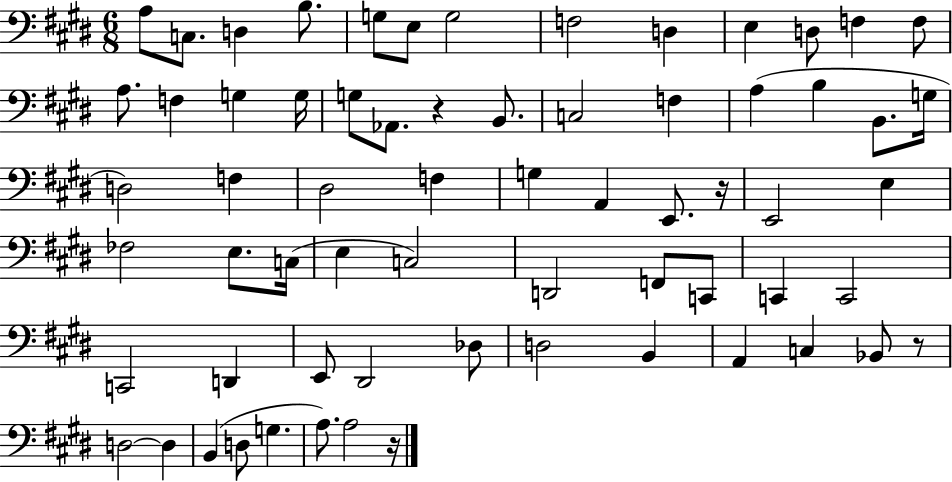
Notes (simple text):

A3/e C3/e. D3/q B3/e. G3/e E3/e G3/h F3/h D3/q E3/q D3/e F3/q F3/e A3/e. F3/q G3/q G3/s G3/e Ab2/e. R/q B2/e. C3/h F3/q A3/q B3/q B2/e. G3/s D3/h F3/q D#3/h F3/q G3/q A2/q E2/e. R/s E2/h E3/q Fb3/h E3/e. C3/s E3/q C3/h D2/h F2/e C2/e C2/q C2/h C2/h D2/q E2/e D#2/h Db3/e D3/h B2/q A2/q C3/q Bb2/e R/e D3/h D3/q B2/q D3/e G3/q. A3/e. A3/h R/s